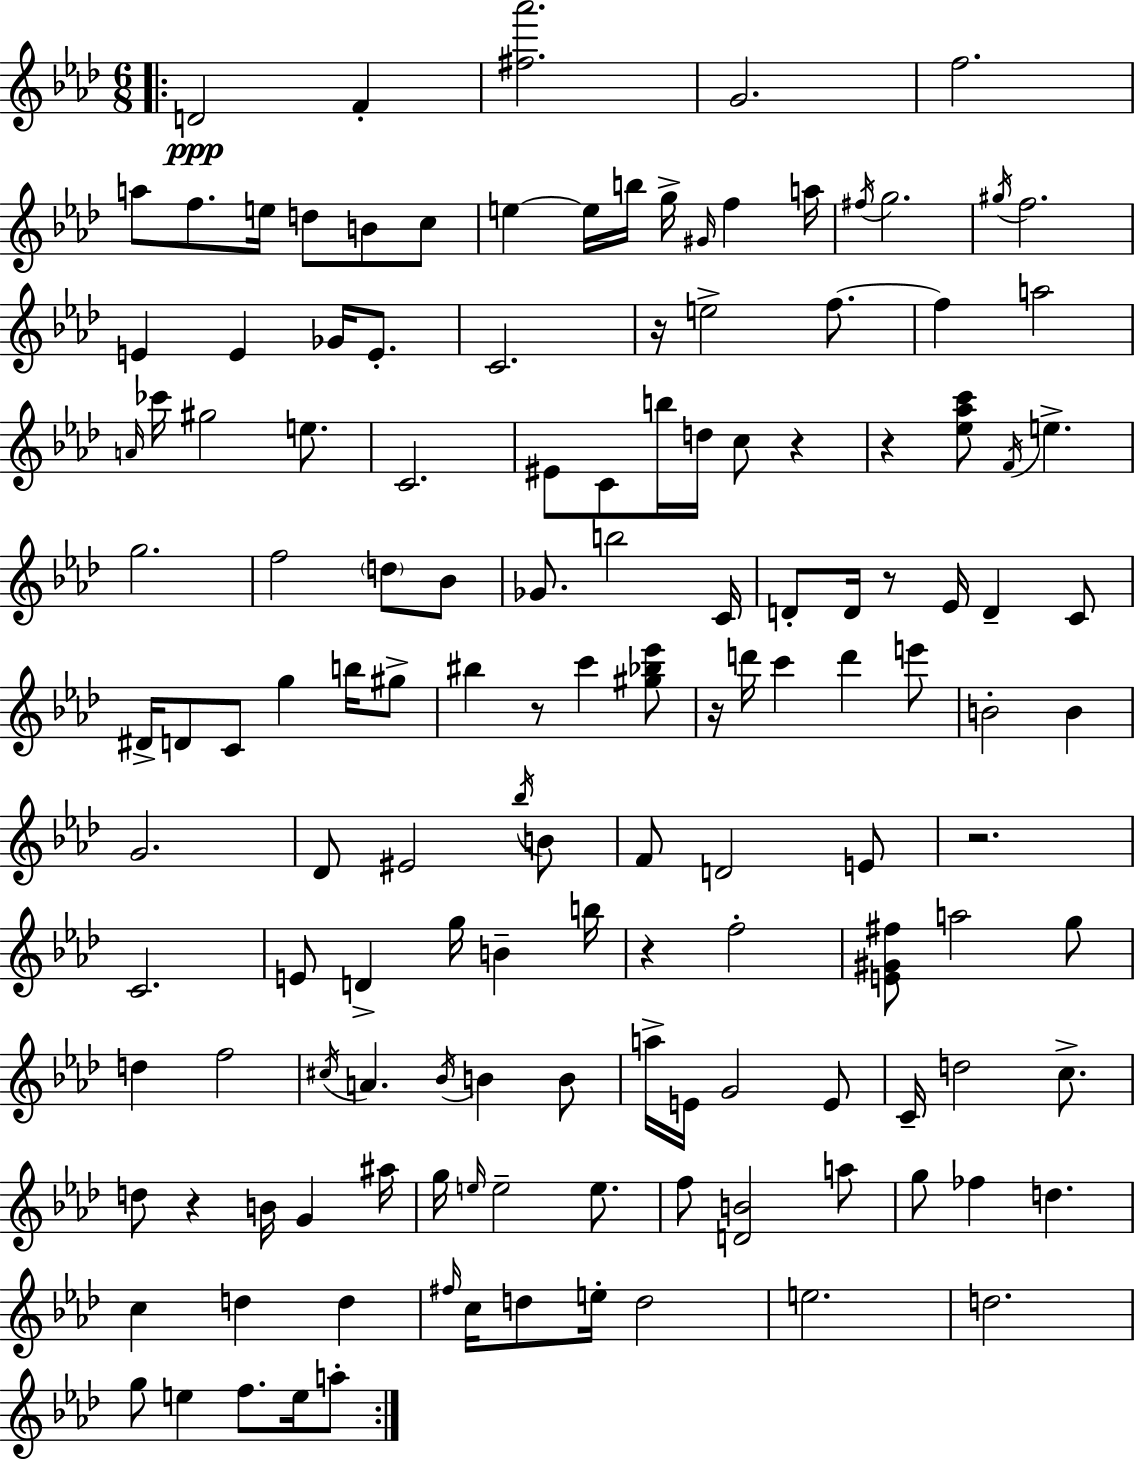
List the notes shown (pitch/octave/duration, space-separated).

D4/h F4/q [F#5,Ab6]/h. G4/h. F5/h. A5/e F5/e. E5/s D5/e B4/e C5/e E5/q E5/s B5/s G5/s {G#4/s} F5/q A5/s {F#5/s} G5/h. {G#5/s} F5/h. E4/q E4/q Gb4/s E4/e. C4/h. R/s E5/h F5/e. F5/q A5/h {A4/s} Cb6/s G#5/h E5/e. C4/h. E#4/e C4/e B5/s D5/s C5/e R/q R/q [Eb5,Ab5,C6]/e {F4/s} E5/q. G5/h. F5/h D5/e Bb4/e Gb4/e. B5/h C4/s D4/e D4/s R/e Eb4/s D4/q C4/e D#4/s D4/e C4/e G5/q B5/s G#5/e B#5/q R/e C6/q [G#5,Bb5,Eb6]/e R/s D6/s C6/q D6/q E6/e B4/h B4/q G4/h. Db4/e E#4/h {Bb5/s} B4/e F4/e D4/h E4/e R/h. C4/h. E4/e D4/q G5/s B4/q B5/s R/q F5/h [E4,G#4,F#5]/e A5/h G5/e D5/q F5/h {C#5/s} A4/q. {Bb4/s} B4/q B4/e A5/s E4/s G4/h E4/e C4/s D5/h C5/e. D5/e R/q B4/s G4/q A#5/s G5/s {E5/s} E5/h E5/e. F5/e [D4,B4]/h A5/e G5/e Fb5/q D5/q. C5/q D5/q D5/q {F#5/s} C5/s D5/e E5/s D5/h E5/h. D5/h. G5/e E5/q F5/e. E5/s A5/e